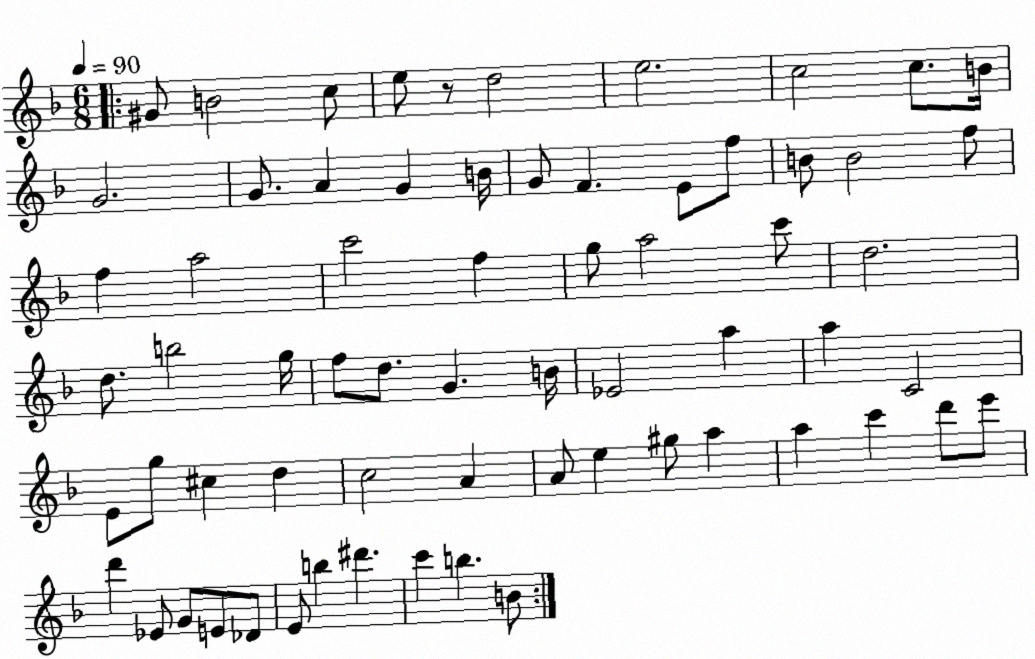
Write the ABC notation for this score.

X:1
T:
M:6/8
L:1/8
Q:1/4=90
K:F
|: ^G =B4 c | e z d4 | e6 | c4 c3/2 =B/2 |
G6 | G3/2 A2 G2 =B/2 | G F3 E f | =B =B4 f |
f2 a4 | c'4 f2 | g a4 c' | d6 |
d3/2 =b4 g/2 | f d3/2 G3 =B/2 | _E4 a2 | a2 C4 |
E g ^c2 d2 | c4 A2 | A e2 ^g a2 | a2 c'2 d' e' |
d'2 _E G =E _D | E =b2 ^d'3 | c'2 =b3 =B :|